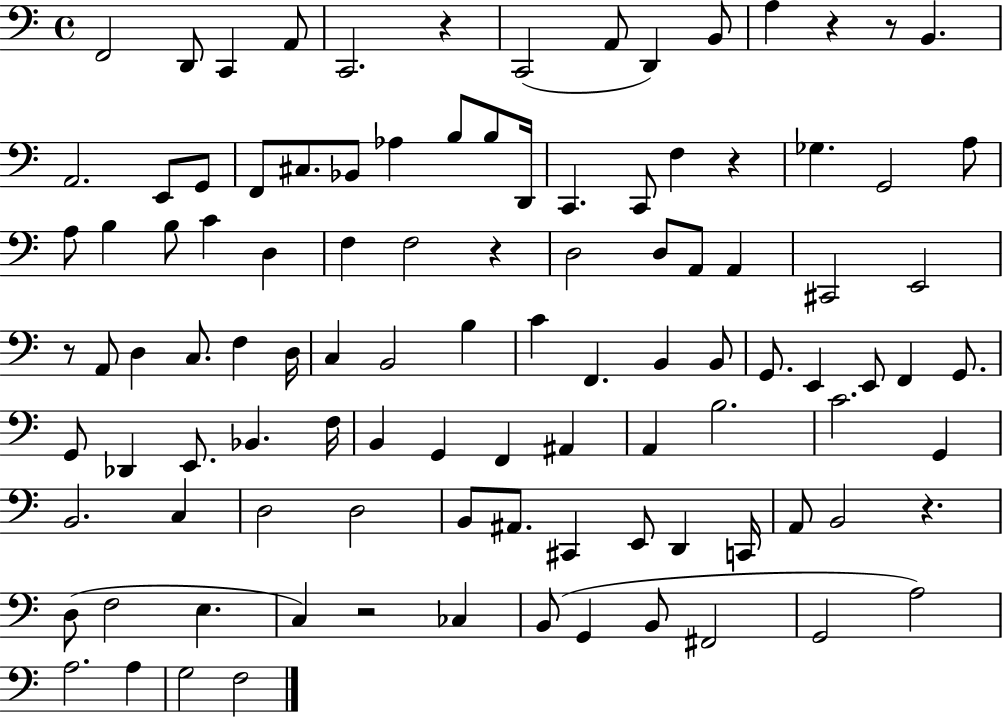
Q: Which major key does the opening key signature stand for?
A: C major